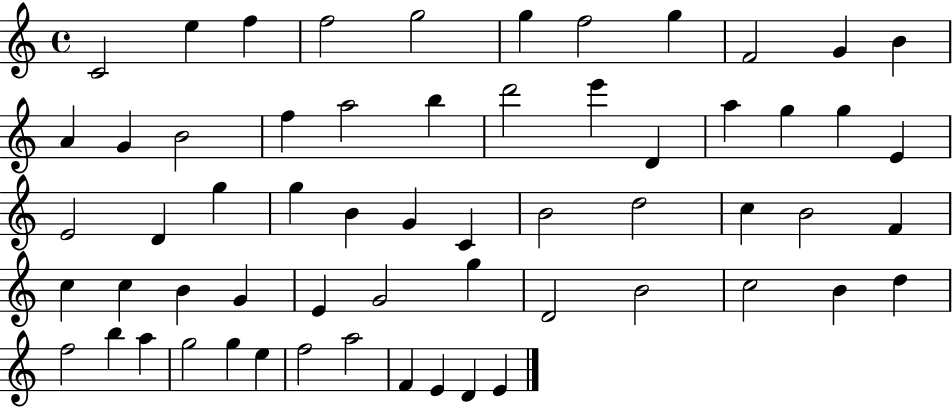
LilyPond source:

{
  \clef treble
  \time 4/4
  \defaultTimeSignature
  \key c \major
  c'2 e''4 f''4 | f''2 g''2 | g''4 f''2 g''4 | f'2 g'4 b'4 | \break a'4 g'4 b'2 | f''4 a''2 b''4 | d'''2 e'''4 d'4 | a''4 g''4 g''4 e'4 | \break e'2 d'4 g''4 | g''4 b'4 g'4 c'4 | b'2 d''2 | c''4 b'2 f'4 | \break c''4 c''4 b'4 g'4 | e'4 g'2 g''4 | d'2 b'2 | c''2 b'4 d''4 | \break f''2 b''4 a''4 | g''2 g''4 e''4 | f''2 a''2 | f'4 e'4 d'4 e'4 | \break \bar "|."
}